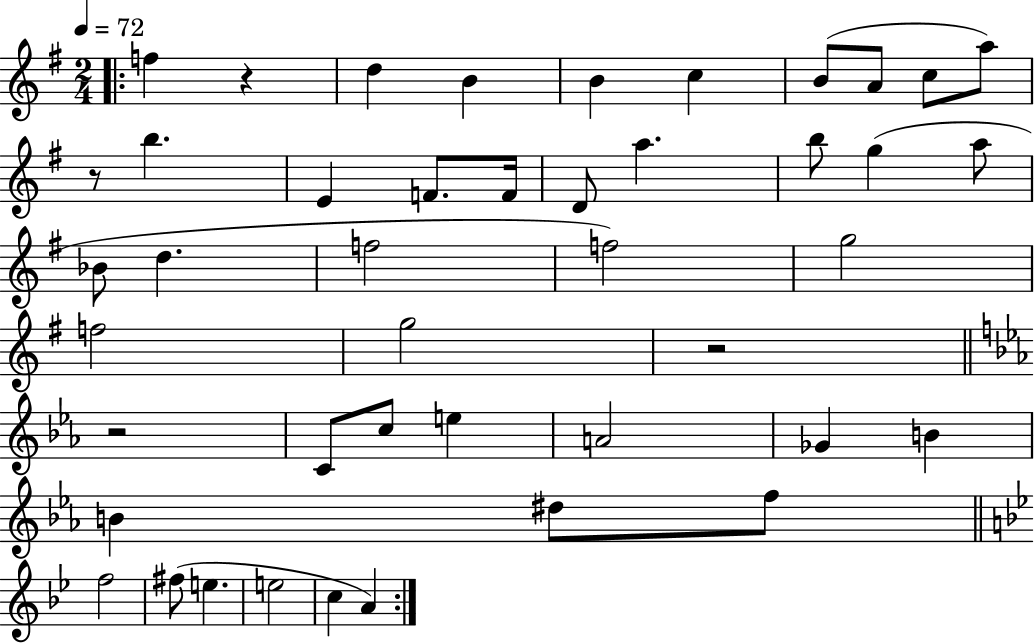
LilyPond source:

{
  \clef treble
  \numericTimeSignature
  \time 2/4
  \key g \major
  \tempo 4 = 72
  \repeat volta 2 { \bar ".|:" f''4 r4 | d''4 b'4 | b'4 c''4 | b'8( a'8 c''8 a''8) | \break r8 b''4. | e'4 f'8. f'16 | d'8 a''4. | b''8 g''4( a''8 | \break bes'8 d''4. | f''2 | f''2) | g''2 | \break f''2 | g''2 | r2 | \bar "||" \break \key ees \major r2 | c'8 c''8 e''4 | a'2 | ges'4 b'4 | \break b'4 dis''8 f''8 | \bar "||" \break \key bes \major f''2 | fis''8( e''4. | e''2 | c''4 a'4) | \break }
}